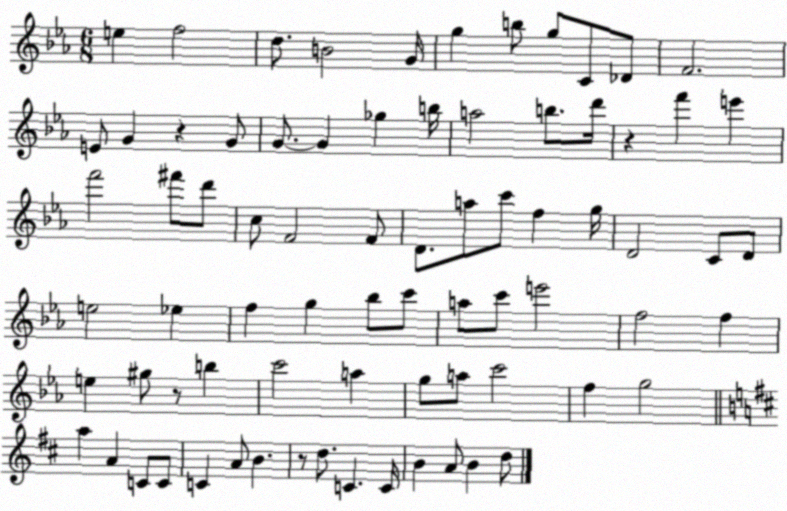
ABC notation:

X:1
T:
M:6/8
L:1/8
K:Eb
=e2 f4 | d3/2 =B4 G/2 | g2 =b g C _D | F6 |
=E G2 z2 G | G3/2- G2 _g2 =b/2 | =a4 =b3/2 d'/2 | z2 f'2 =e'2 |
f'4 ^f' d' | c F4 F | D3/2 =a c' f2 g/2 | D4 C D |
=e4 _e2 | f2 g2 b c' | =a c' =e'4 | f4 f2 |
=e2 ^g z =b2 | c'4 =a2 | g =a c'4 | f2 g4 ||
K:D
a2 A2 =C =C | =C2 A B3 | z d3/2 =C3 =C/2 | B2 A B2 d |]